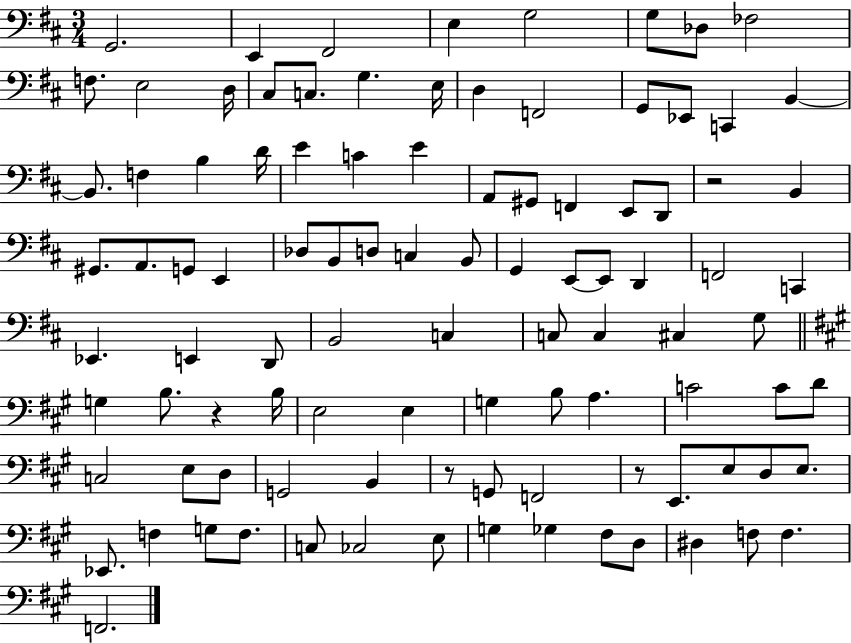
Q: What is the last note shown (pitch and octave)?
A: F2